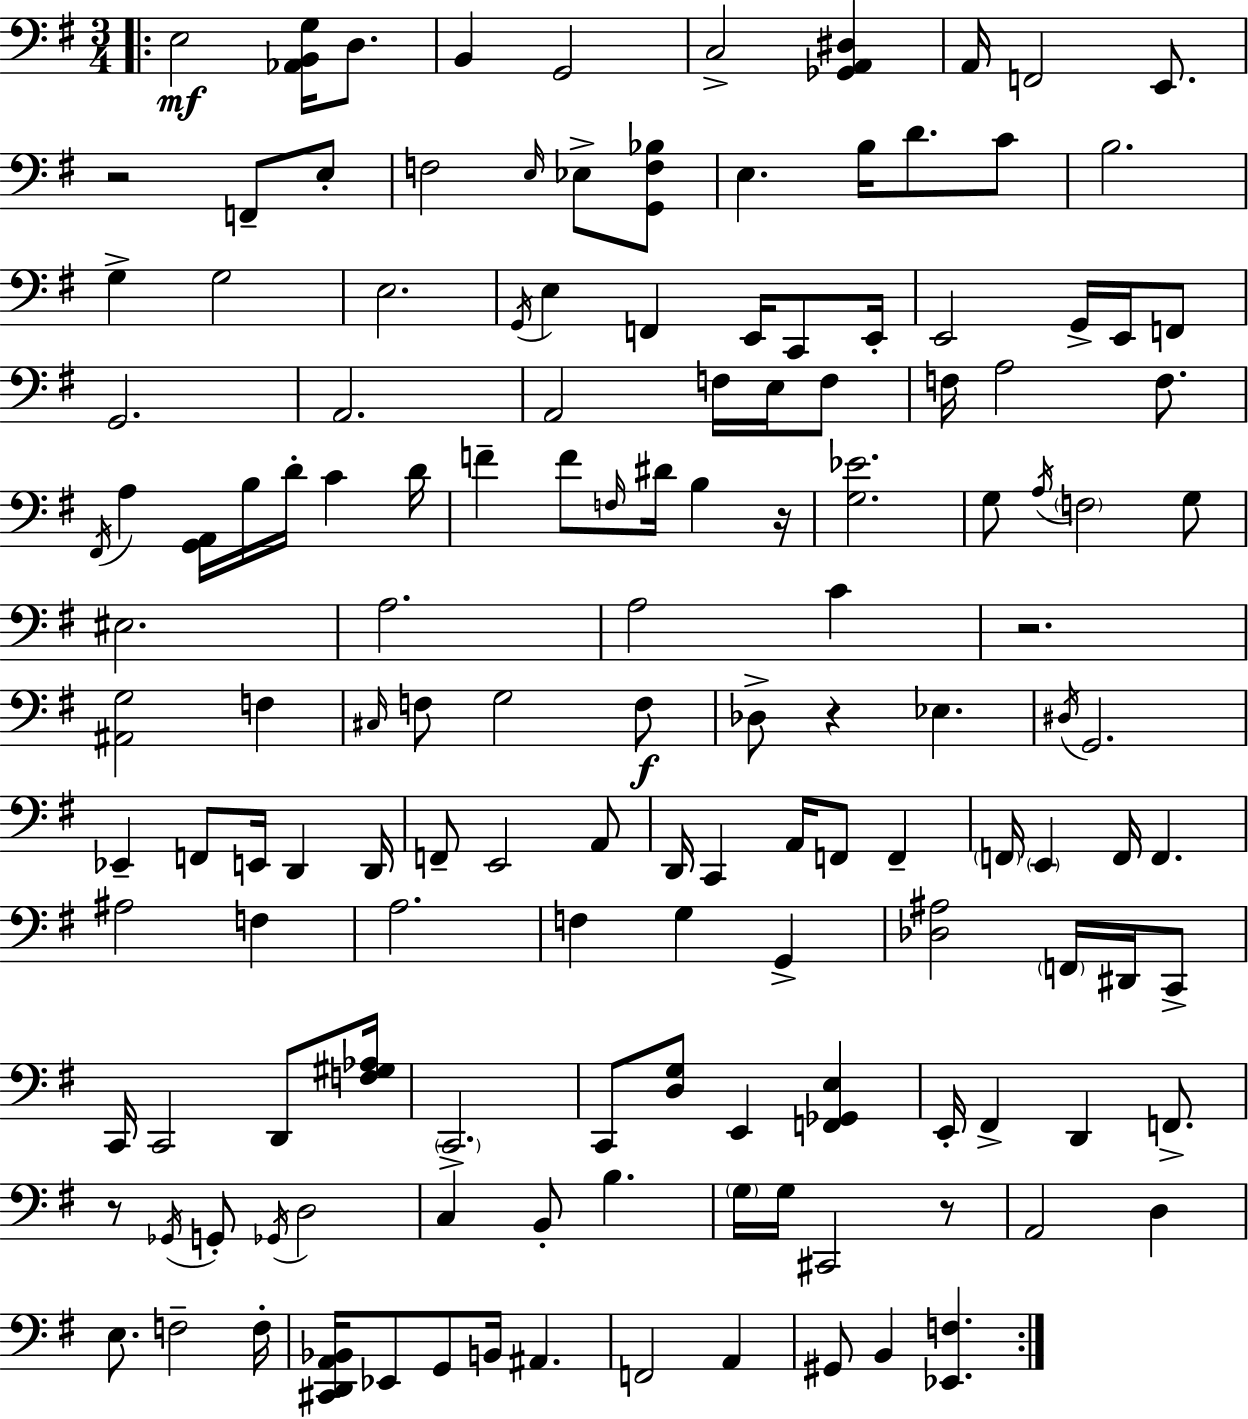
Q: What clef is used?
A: bass